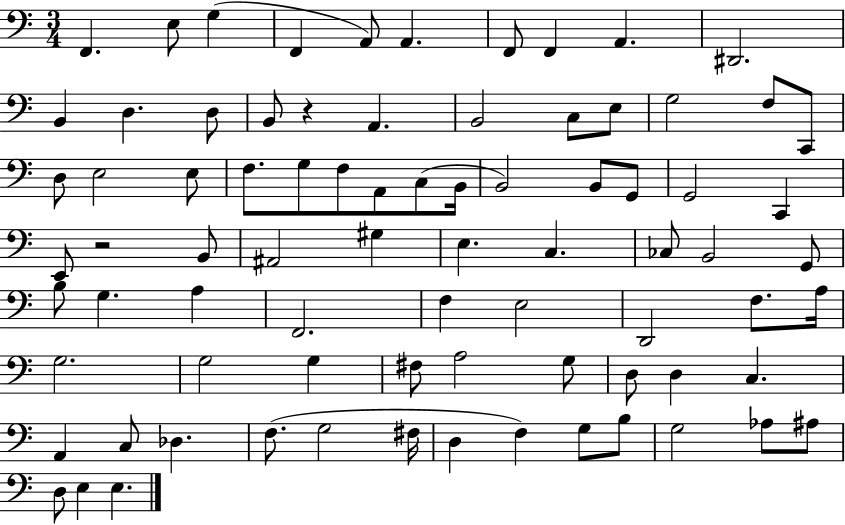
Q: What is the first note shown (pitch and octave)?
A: F2